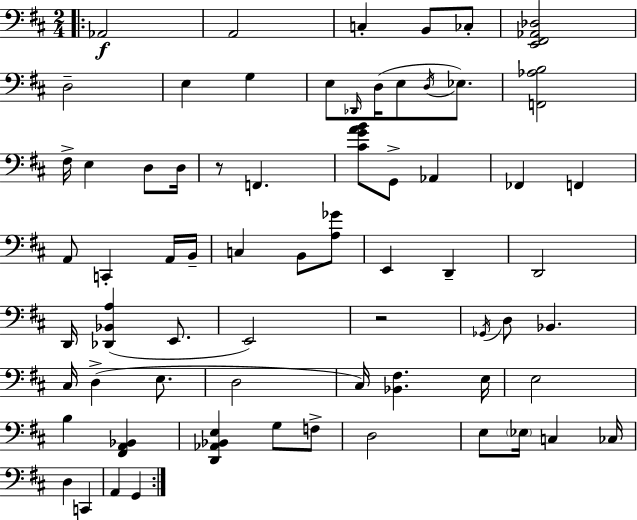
X:1
T:
M:2/4
L:1/8
K:D clef=bass
|: !f!_A,,4 | A,,4 | .=C,2 B,, ._C, | [E,,F,,_A,,_D,]4 |
!tenuto!D,4 | E,2 G,2 | E, {_D,,/2} (=D,/2 E, {/=D,/2} _E,3/2) | [=F,,_A,B,]4 |
!accent!F,/2 E,2 D, D,/2 | z =F,,3 | [CGAB] !accent!G,, _A,,2 | _F,,2 =F,,2 |
A,, .=C,,2 A,,/2 !tenuto!B,,/2 | =C,2 B,, [A,_G] | E,,2 !tenuto!D,,2 | D,,4 |
D,,/2 ([_D,,_B,,A,]2 E,,3/2 | E,,4) | z4 | {/_G,,/2} D, _B,,3 |
C,/2 (!accent!D,2 E,3/2 | D,4 | C,/2) [_B,,F,]3 E,/2 | E,4 |
B,2 [F,,A,,_B,,]2 | [D,,_A,,_B,,E,]2 G, !accent!=F, | D,4 | E, _E,/2 =C,2 _C,/2 |
D,2 =C,,2 | A,,2 G,,2 :|